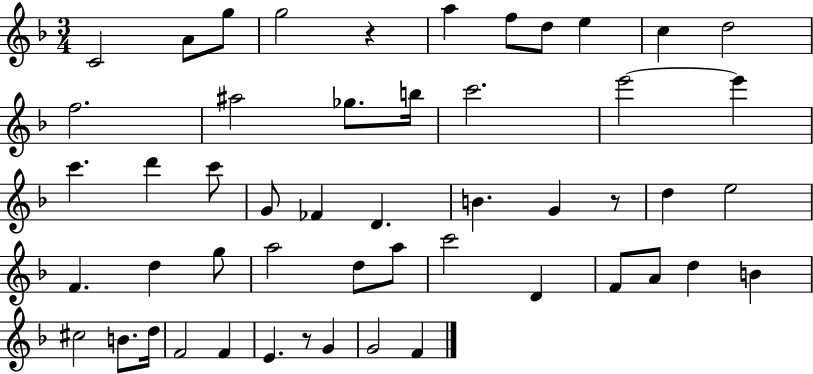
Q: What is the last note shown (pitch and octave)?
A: F4